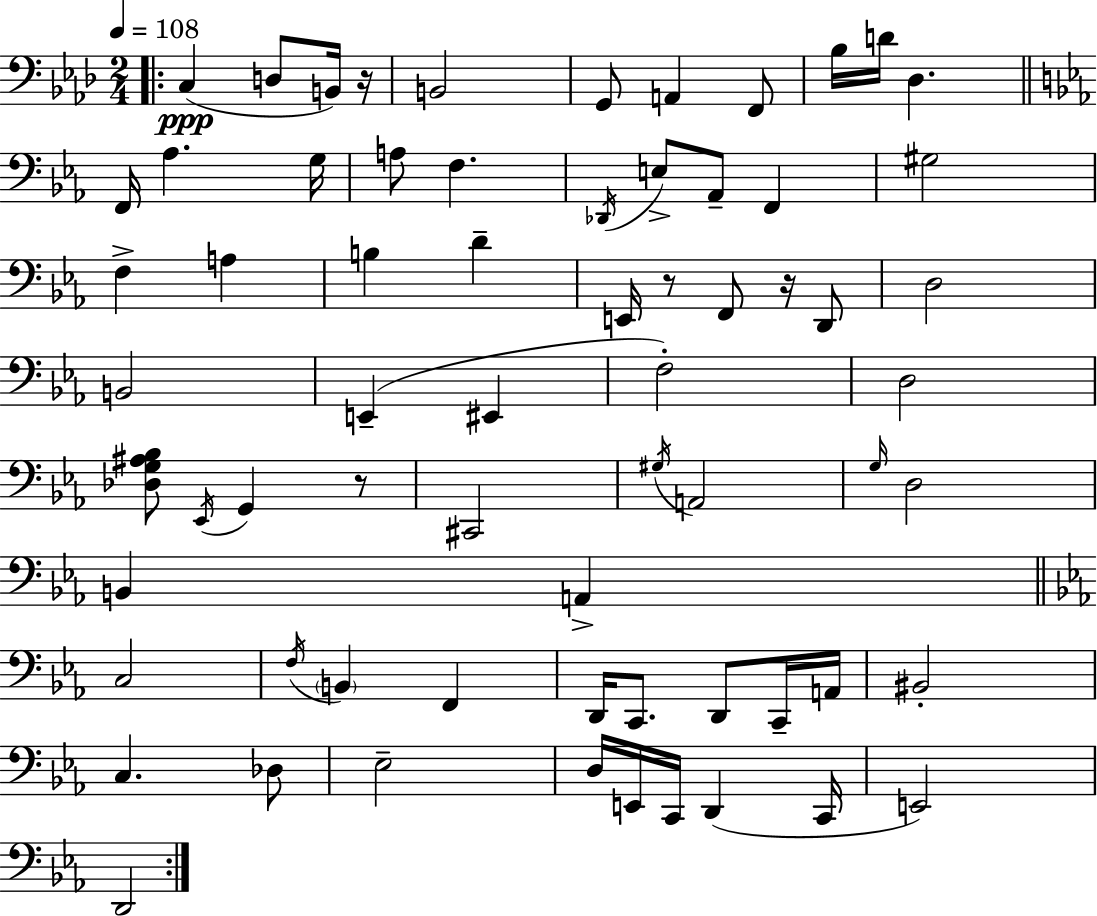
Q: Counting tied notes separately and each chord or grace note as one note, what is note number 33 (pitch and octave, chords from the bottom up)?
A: D3